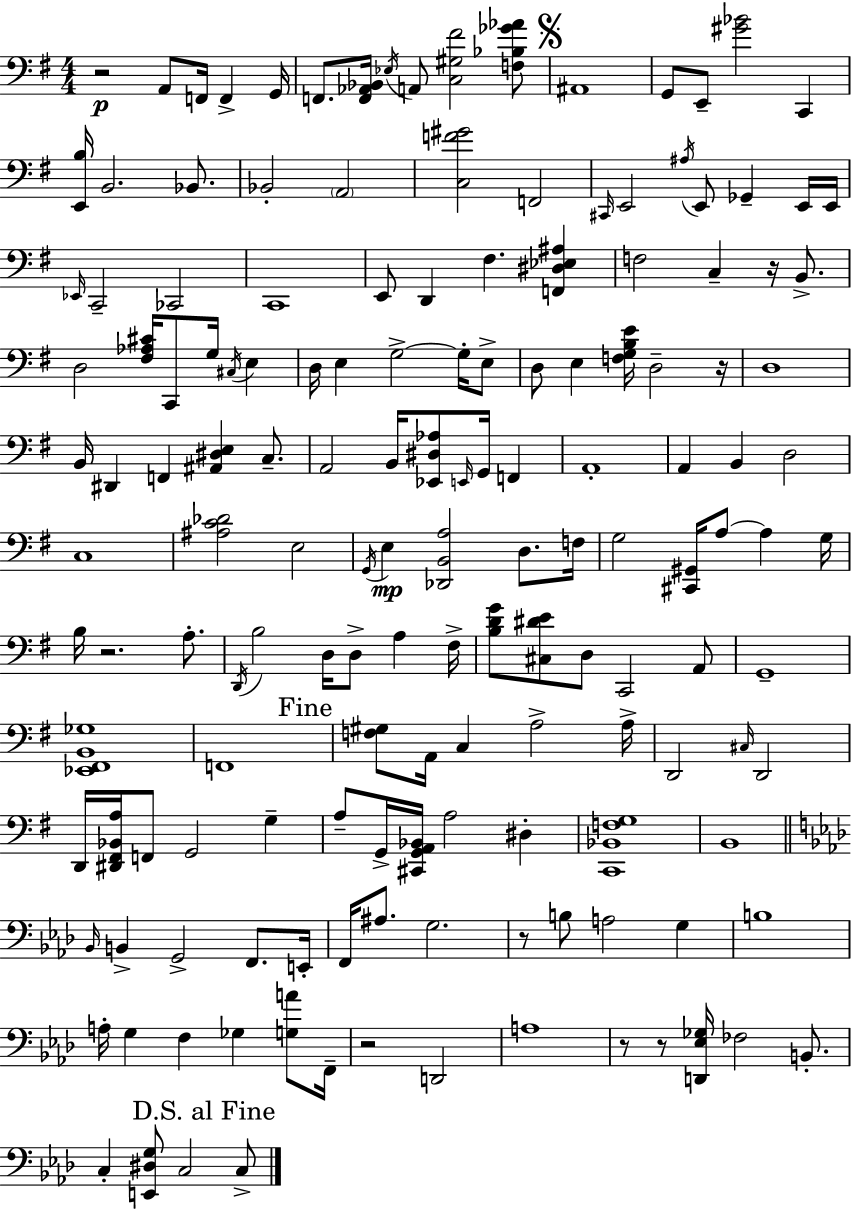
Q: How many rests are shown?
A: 8